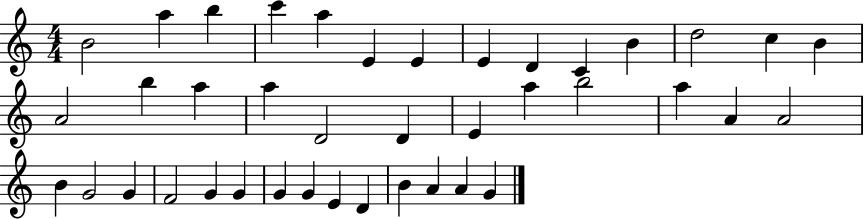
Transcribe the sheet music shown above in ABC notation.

X:1
T:
M:4/4
L:1/8
K:C
B4 a2 b2 | c'2 a2 E2 E2 | E2 D2 C2 B2 | d4 c2 B2 |
A4 b2 a2 | a2 D4 D2 | E2 a2 b4 | a2 A2 A4 |
B2 G4 G2 | F4 G2 G2 | G2 G2 E2 D2 | B2 A2 A2 G2 |]